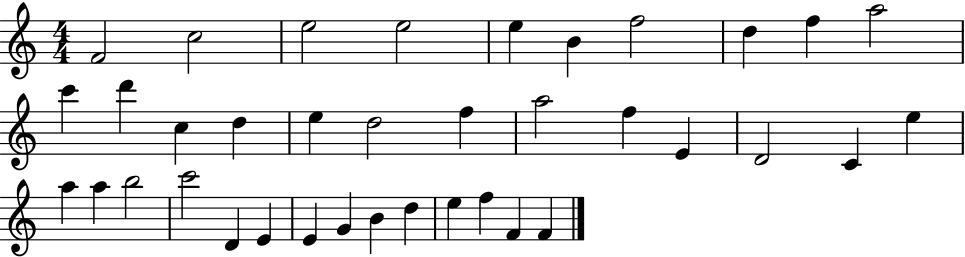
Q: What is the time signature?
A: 4/4